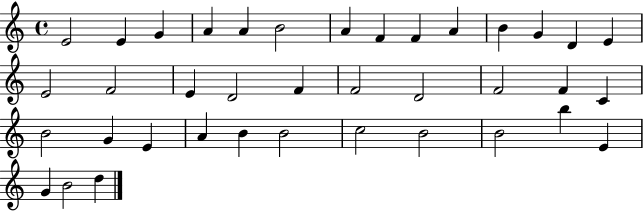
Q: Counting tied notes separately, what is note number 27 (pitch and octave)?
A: E4